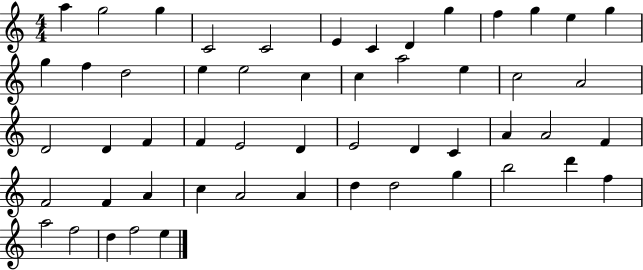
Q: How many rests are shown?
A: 0